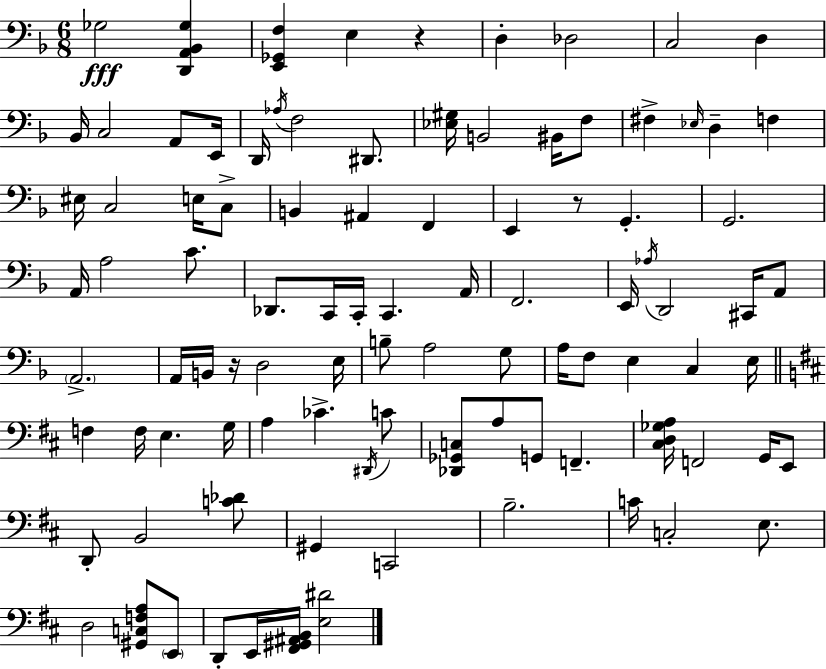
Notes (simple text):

Gb3/h [D2,A2,Bb2,Gb3]/q [E2,Gb2,F3]/q E3/q R/q D3/q Db3/h C3/h D3/q Bb2/s C3/h A2/e E2/s D2/s {Ab3/s} F3/h D#2/e. [Eb3,G#3]/s B2/h B#2/s F3/e F#3/q {Eb3/s} D3/q F3/q E#3/s C3/h E3/s C3/e B2/q A#2/q F2/q E2/q R/e G2/q. G2/h. A2/s A3/h C4/e. Db2/e. C2/s C2/s C2/q. A2/s F2/h. E2/s {Ab3/s} D2/h C#2/s A2/e A2/h. A2/s B2/s R/s D3/h E3/s B3/e A3/h G3/e A3/s F3/e E3/q C3/q E3/s F3/q F3/s E3/q. G3/s A3/q Cb4/q. {D#2/s} C4/e [Db2,Gb2,C3]/e A3/e G2/e F2/q. [C#3,D3,Gb3,A3]/s F2/h G2/s E2/e D2/e B2/h [C4,Db4]/e G#2/q C2/h B3/h. C4/s C3/h E3/e. D3/h [G#2,C3,F3,A3]/e E2/e D2/e E2/s [F#2,G#2,A#2,B2]/s [E3,D#4]/h